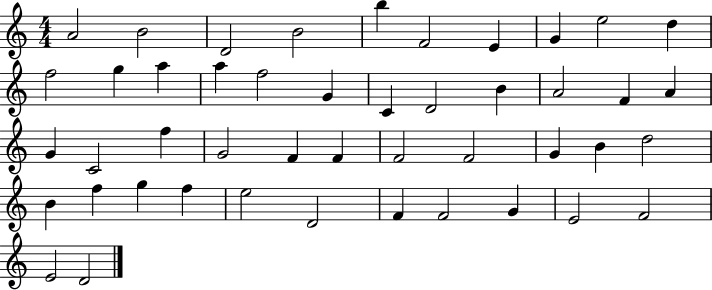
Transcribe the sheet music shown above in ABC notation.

X:1
T:
M:4/4
L:1/8
K:C
A4 B4 | D4 B4 | b2 F4 E2 | G2 e4 d2 |
f4 g2 a2 | a2 f4 G2 | C2 D4 B2 | A4 F2 A2 |
G2 C4 f2 | G4 F2 F2 | F4 F4 | G2 B2 d4 |
B2 f2 g2 f2 | e4 D4 | F2 F4 G2 | E4 F4 |
E4 D4 |]